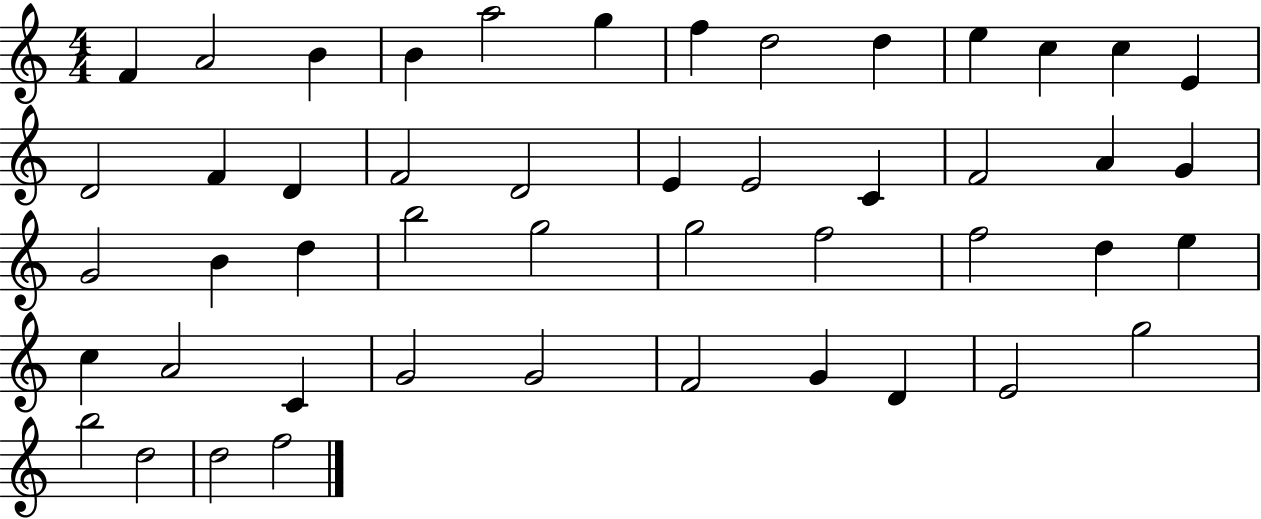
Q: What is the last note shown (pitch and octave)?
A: F5